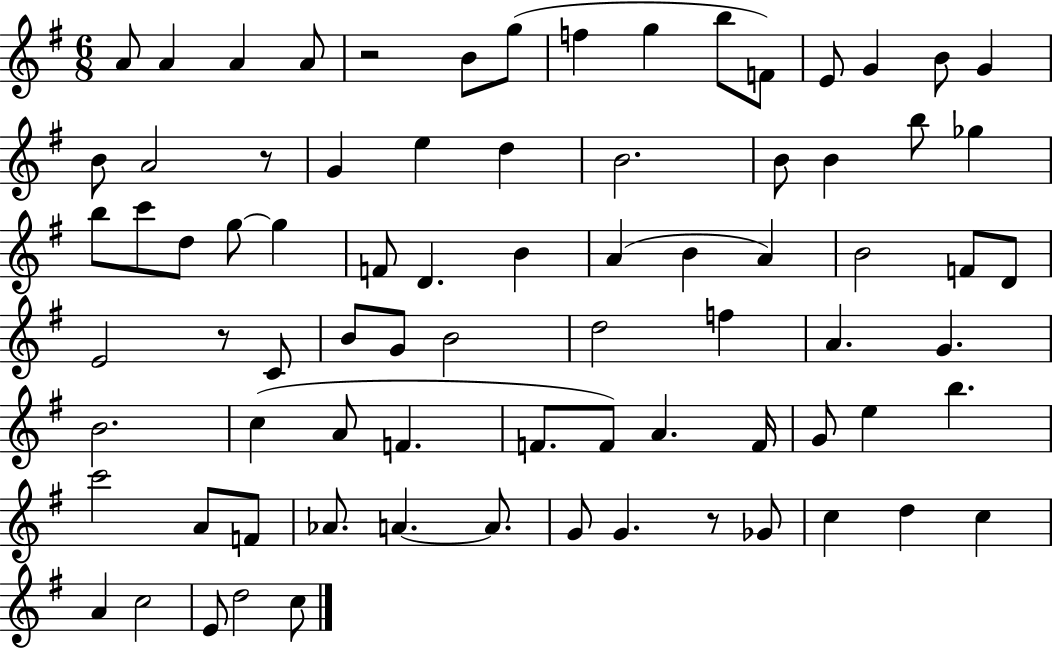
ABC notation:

X:1
T:
M:6/8
L:1/8
K:G
A A2 A2 A | z4 B (g | =f2 g2 b =F) | E G2 B G2 |
B A4 z | G2 e2 d2 | B6 | B B2 b _g2 |
b c' d g- g2 | =F D3 B2 | (A2 B2 A2) | B4 =F D |
E4 z C | B G B4 | d4 =f2 | A3 G3 |
B6 | (c2 A =F3 | =F3/2 =F) A3 =F/2 | G e2 b3 |
c'4 A =F | _A3/2 =A3- =A3/2 | G G3 z _G | c2 d2 c2 |
A2 c4 | E d4 c |]